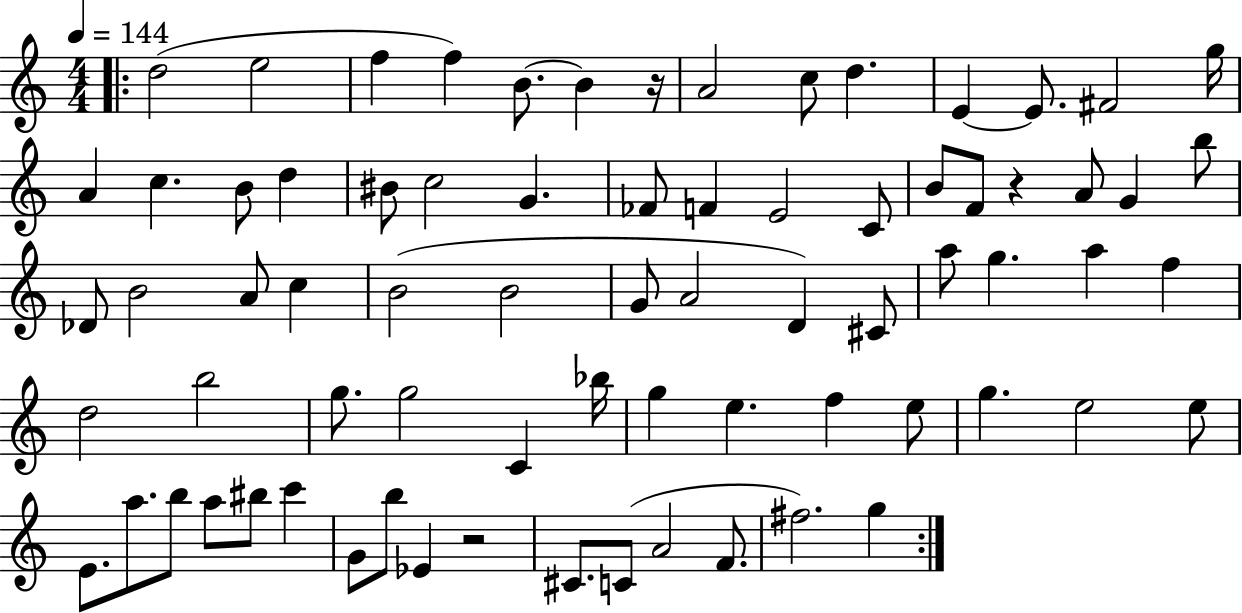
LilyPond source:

{
  \clef treble
  \numericTimeSignature
  \time 4/4
  \key c \major
  \tempo 4 = 144
  \repeat volta 2 { \bar ".|:" d''2( e''2 | f''4 f''4) b'8.~ b'4 r16 | a'2 c''8 d''4. | e'4~ e'8. fis'2 g''16 | \break a'4 c''4. b'8 d''4 | bis'8 c''2 g'4. | fes'8 f'4 e'2 c'8 | b'8 f'8 r4 a'8 g'4 b''8 | \break des'8 b'2 a'8 c''4 | b'2( b'2 | g'8 a'2 d'4) cis'8 | a''8 g''4. a''4 f''4 | \break d''2 b''2 | g''8. g''2 c'4 bes''16 | g''4 e''4. f''4 e''8 | g''4. e''2 e''8 | \break e'8. a''8. b''8 a''8 bis''8 c'''4 | g'8 b''8 ees'4 r2 | cis'8. c'8( a'2 f'8. | fis''2.) g''4 | \break }
}